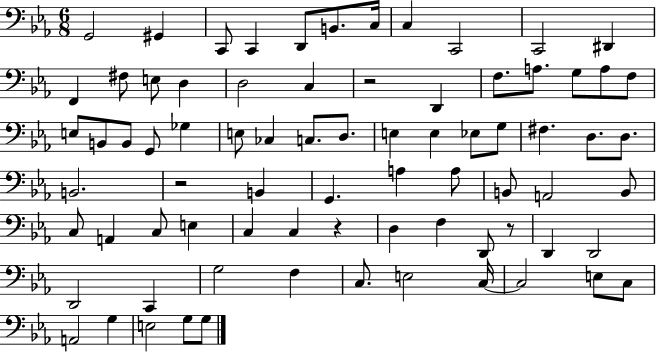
G2/h G#2/q C2/e C2/q D2/e B2/e. C3/s C3/q C2/h C2/h D#2/q F2/q F#3/e E3/e D3/q D3/h C3/q R/h D2/q F3/e. A3/e. G3/e A3/e F3/e E3/e B2/e B2/e G2/e Gb3/q E3/e Cb3/q C3/e. D3/e. E3/q E3/q Eb3/e G3/e F#3/q. D3/e. D3/e. B2/h. R/h B2/q G2/q. A3/q A3/e B2/e A2/h B2/e C3/e A2/q C3/e E3/q C3/q C3/q R/q D3/q F3/q D2/e R/e D2/q D2/h D2/h C2/q G3/h F3/q C3/e. E3/h C3/s C3/h E3/e C3/e A2/h G3/q E3/h G3/e G3/e